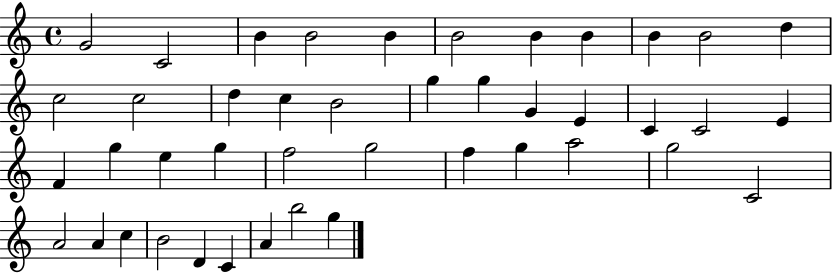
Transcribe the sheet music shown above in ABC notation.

X:1
T:
M:C
L:1/8
K:C
G4 C4 | B2 B4 B2 | B4 B2 B2 | B2 B4 d2 |
c4 c4 | d2 c2 B4 | g2 g2 G2 E2 | C2 C4 E2 |
F2 g2 e2 g2 | f4 g4 | f2 g2 a4 | g4 C4 |
A4 A2 c2 | B4 D2 C2 | A2 b4 g2 |]